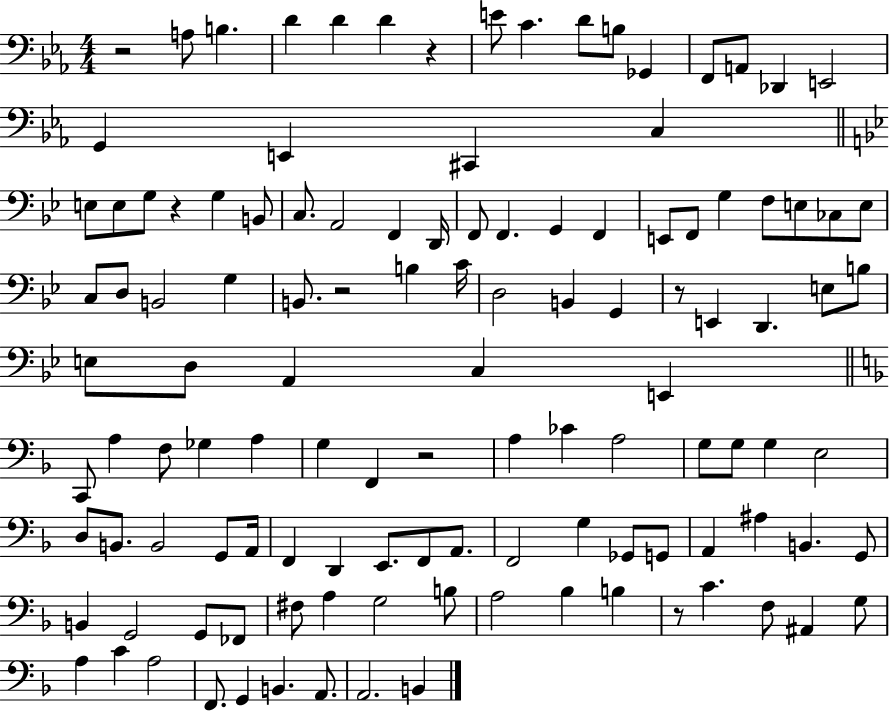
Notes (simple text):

R/h A3/e B3/q. D4/q D4/q D4/q R/q E4/e C4/q. D4/e B3/e Gb2/q F2/e A2/e Db2/q E2/h G2/q E2/q C#2/q C3/q E3/e E3/e G3/e R/q G3/q B2/e C3/e. A2/h F2/q D2/s F2/e F2/q. G2/q F2/q E2/e F2/e G3/q F3/e E3/e Cb3/e E3/e C3/e D3/e B2/h G3/q B2/e. R/h B3/q C4/s D3/h B2/q G2/q R/e E2/q D2/q. E3/e B3/e E3/e D3/e A2/q C3/q E2/q C2/e A3/q F3/e Gb3/q A3/q G3/q F2/q R/h A3/q Cb4/q A3/h G3/e G3/e G3/q E3/h D3/e B2/e. B2/h G2/e A2/s F2/q D2/q E2/e. F2/e A2/e. F2/h G3/q Gb2/e G2/e A2/q A#3/q B2/q. G2/e B2/q G2/h G2/e Fb2/e F#3/e A3/q G3/h B3/e A3/h Bb3/q B3/q R/e C4/q. F3/e A#2/q G3/e A3/q C4/q A3/h F2/e. G2/q B2/q. A2/e. A2/h. B2/q